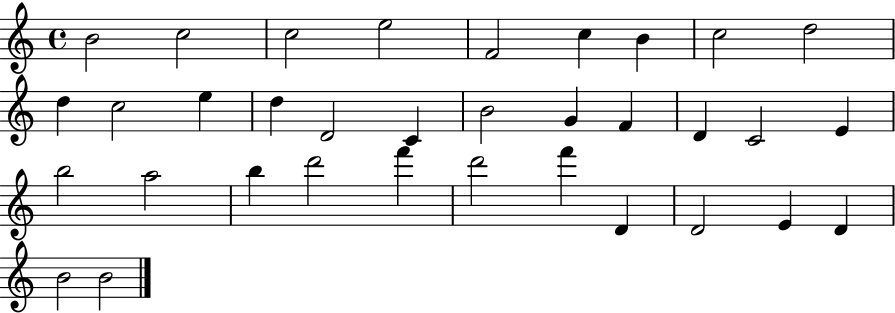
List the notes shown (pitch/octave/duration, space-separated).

B4/h C5/h C5/h E5/h F4/h C5/q B4/q C5/h D5/h D5/q C5/h E5/q D5/q D4/h C4/q B4/h G4/q F4/q D4/q C4/h E4/q B5/h A5/h B5/q D6/h F6/q D6/h F6/q D4/q D4/h E4/q D4/q B4/h B4/h